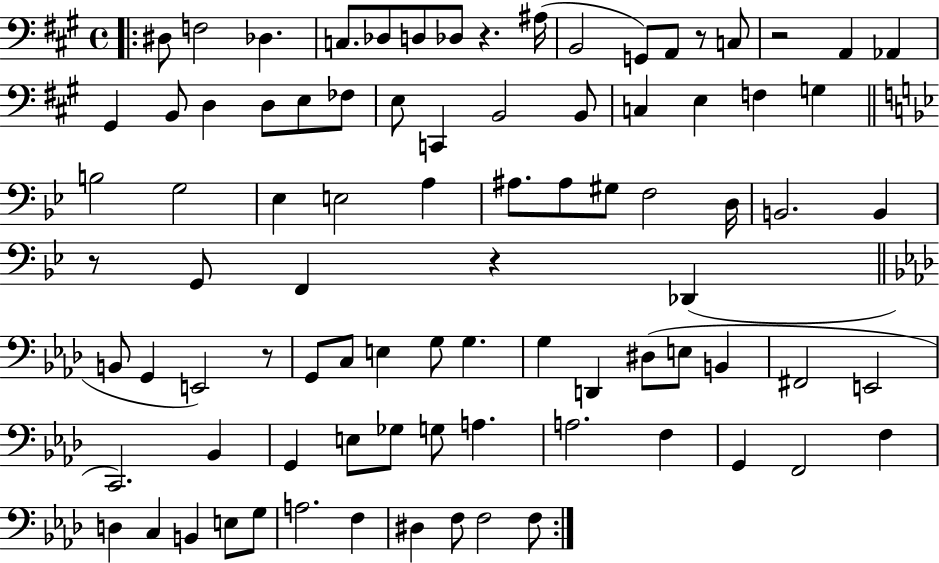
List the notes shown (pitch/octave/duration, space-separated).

D#3/e F3/h Db3/q. C3/e. Db3/e D3/e Db3/e R/q. A#3/s B2/h G2/e A2/e R/e C3/e R/h A2/q Ab2/q G#2/q B2/e D3/q D3/e E3/e Fb3/e E3/e C2/q B2/h B2/e C3/q E3/q F3/q G3/q B3/h G3/h Eb3/q E3/h A3/q A#3/e. A#3/e G#3/e F3/h D3/s B2/h. B2/q R/e G2/e F2/q R/q Db2/q B2/e G2/q E2/h R/e G2/e C3/e E3/q G3/e G3/q. G3/q D2/q D#3/e E3/e B2/q F#2/h E2/h C2/h. Bb2/q G2/q E3/e Gb3/e G3/e A3/q. A3/h. F3/q G2/q F2/h F3/q D3/q C3/q B2/q E3/e G3/e A3/h. F3/q D#3/q F3/e F3/h F3/e